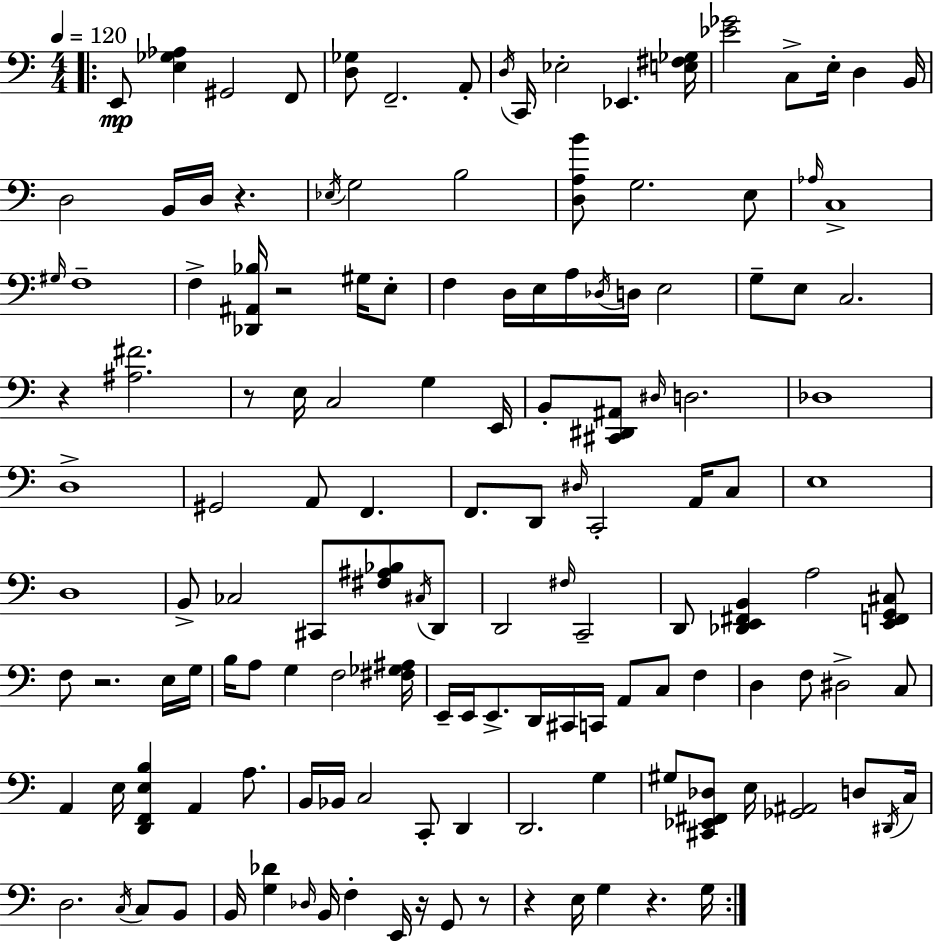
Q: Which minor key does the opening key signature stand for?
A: A minor